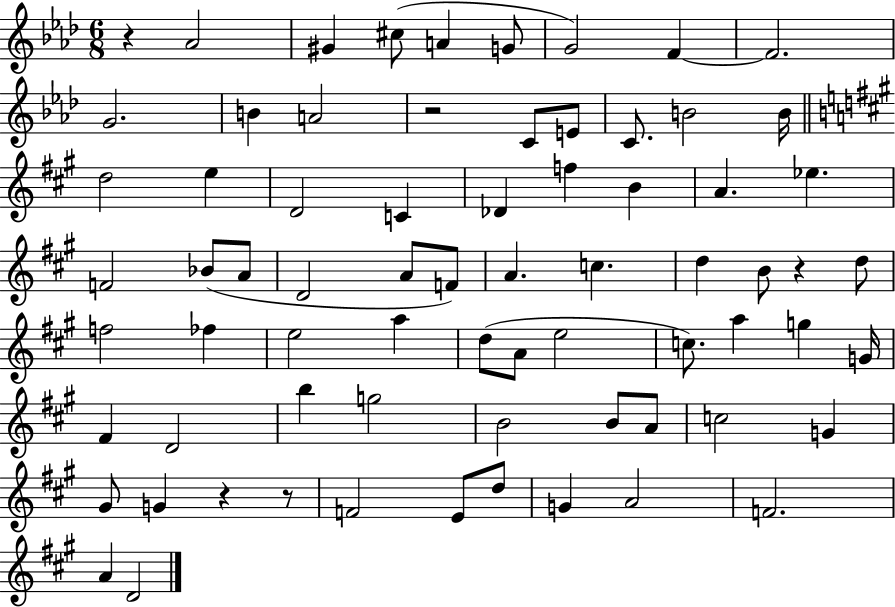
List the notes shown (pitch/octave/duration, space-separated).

R/q Ab4/h G#4/q C#5/e A4/q G4/e G4/h F4/q F4/h. G4/h. B4/q A4/h R/h C4/e E4/e C4/e. B4/h B4/s D5/h E5/q D4/h C4/q Db4/q F5/q B4/q A4/q. Eb5/q. F4/h Bb4/e A4/e D4/h A4/e F4/e A4/q. C5/q. D5/q B4/e R/q D5/e F5/h Fb5/q E5/h A5/q D5/e A4/e E5/h C5/e. A5/q G5/q G4/s F#4/q D4/h B5/q G5/h B4/h B4/e A4/e C5/h G4/q G#4/e G4/q R/q R/e F4/h E4/e D5/e G4/q A4/h F4/h. A4/q D4/h